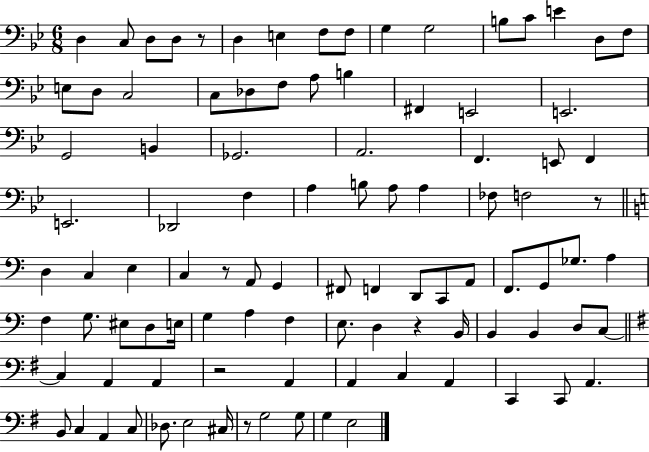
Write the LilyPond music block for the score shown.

{
  \clef bass
  \numericTimeSignature
  \time 6/8
  \key bes \major
  d4 c8 d8 d8 r8 | d4 e4 f8 f8 | g4 g2 | b8 c'8 e'4 d8 f8 | \break e8 d8 c2 | c8 des8 f8 a8 b4 | fis,4 e,2 | e,2. | \break g,2 b,4 | ges,2. | a,2. | f,4. e,8 f,4 | \break e,2. | des,2 f4 | a4 b8 a8 a4 | fes8 f2 r8 | \break \bar "||" \break \key c \major d4 c4 e4 | c4 r8 a,8 g,4 | fis,8 f,4 d,8 c,8 a,8 | f,8. g,8 ges8. a4 | \break f4 g8. eis8 d8 e16 | g4 a4 f4 | e8. d4 r4 b,16 | b,4 b,4 d8 c8~ | \break \bar "||" \break \key g \major c4 a,4 a,4 | r2 a,4 | a,4 c4 a,4 | c,4 c,8 a,4. | \break b,8 c4 a,4 c8 | des8. e2 cis16 | r8 g2 g8 | g4 e2 | \break \bar "|."
}